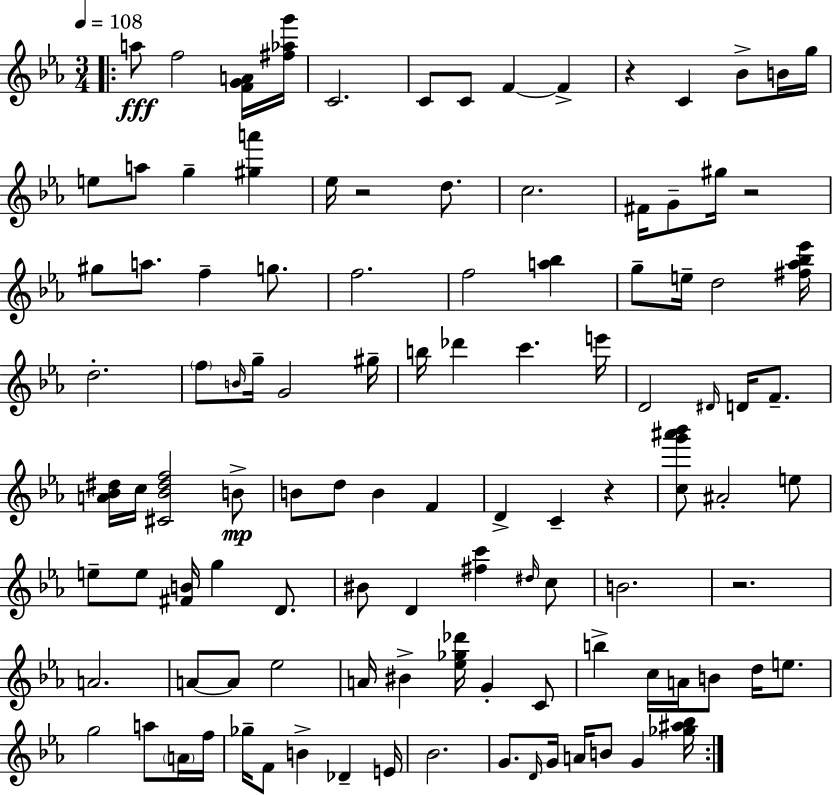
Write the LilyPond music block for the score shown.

{
  \clef treble
  \numericTimeSignature
  \time 3/4
  \key ees \major
  \tempo 4 = 108
  \repeat volta 2 { \bar ".|:" a''8\fff f''2 <f' g' a'>16 <fis'' aes'' g'''>16 | c'2. | c'8 c'8 f'4~ f'4-> | r4 c'4 bes'8-> b'16 g''16 | \break e''8 a''8 g''4-- <gis'' a'''>4 | ees''16 r2 d''8. | c''2. | fis'16 g'8-- gis''16 r2 | \break gis''8 a''8. f''4-- g''8. | f''2. | f''2 <a'' bes''>4 | g''8-- e''16-- d''2 <fis'' aes'' bes'' ees'''>16 | \break d''2.-. | \parenthesize f''8 \grace { b'16 } g''16-- g'2 gis''16-- | b''16 des'''4 c'''4. e'''16 | d'2 \grace { dis'16 } d'16 f'8.-- | \break <a' bes' dis''>16 c''16 <cis' bes' dis'' f''>2 b'8->\mp | b'8 d''8 b'4 f'4 | d'4-> c'4-- r4 | <c'' g''' ais''' bes'''>8 ais'2-. e''8 | \break e''8-- e''8 <fis' b'>16 g''4 d'8. | bis'8 d'4 <fis'' c'''>4 \grace { dis''16 } c''8 | b'2. | r2. | \break a'2. | a'8~ a'8 ees''2 | a'16 bis'4-> <ees'' ges'' des'''>16 g'4-. c'8 | b''4-> c''16 a'16 b'8 d''16 e''8. | \break g''2 a''8 \parenthesize a'16 f''16 | ges''16-- f'8 b'4-> des'4-- e'16 | bes'2. | g'8. \grace { d'16 } g'16 a'16 b'8 g'4 <ges'' ais'' bes''>16 | \break }
}